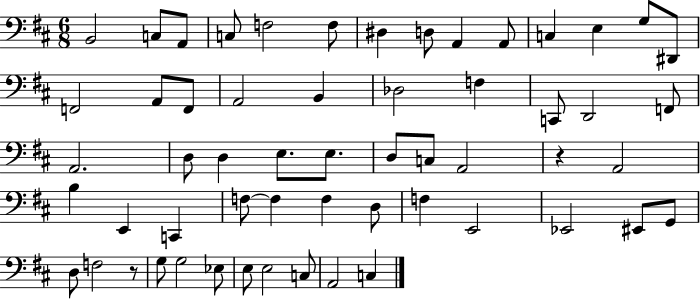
{
  \clef bass
  \numericTimeSignature
  \time 6/8
  \key d \major
  b,2 c8 a,8 | c8 f2 f8 | dis4 d8 a,4 a,8 | c4 e4 g8 dis,8 | \break f,2 a,8 f,8 | a,2 b,4 | des2 f4 | c,8 d,2 f,8 | \break a,2. | d8 d4 e8. e8. | d8 c8 a,2 | r4 a,2 | \break b4 e,4 c,4 | f8~ f4 f4 d8 | f4 e,2 | ees,2 eis,8 g,8 | \break d8 f2 r8 | g8 g2 ees8 | e8 e2 c8 | a,2 c4 | \break \bar "|."
}